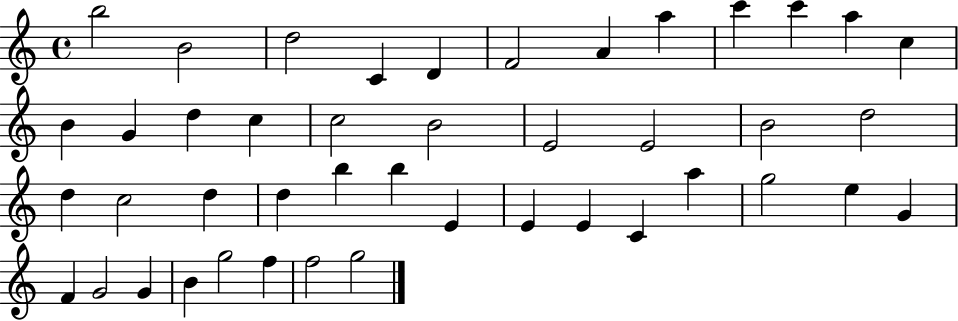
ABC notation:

X:1
T:
M:C
L:1/8
K:C
b4 B4 | d4 C2 D2 | F4 A2 a2 | c'2 c'2 a2 c2 |
B2 G2 d2 c2 | c4 B4 | E4 E4 | B4 d4 |
d2 c4 d2 | d2 b2 b2 E2 | E2 E2 C2 a2 | g4 e2 G2 |
F2 G4 G2 | B2 g4 f2 | f4 g4 |]